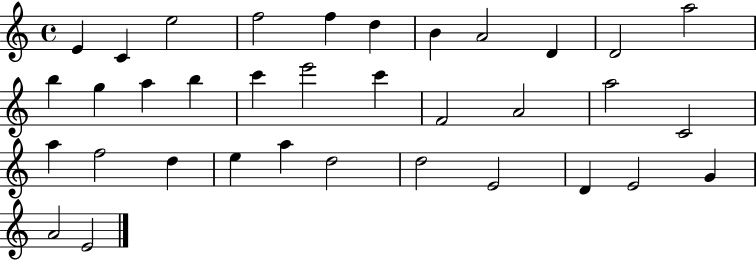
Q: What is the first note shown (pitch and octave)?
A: E4